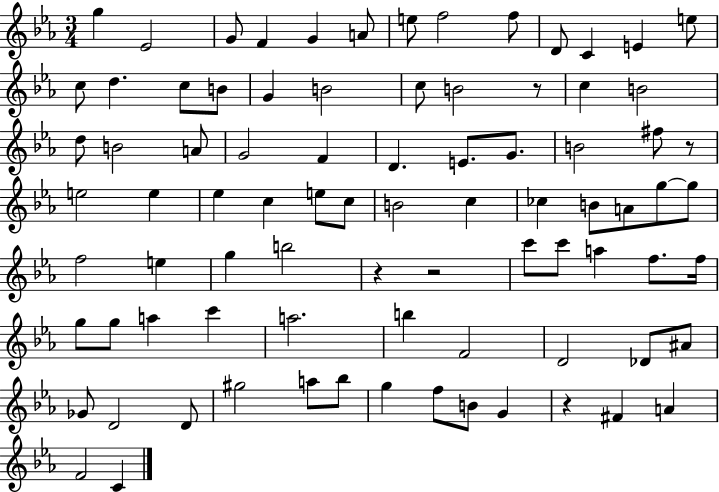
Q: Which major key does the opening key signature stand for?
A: Eb major